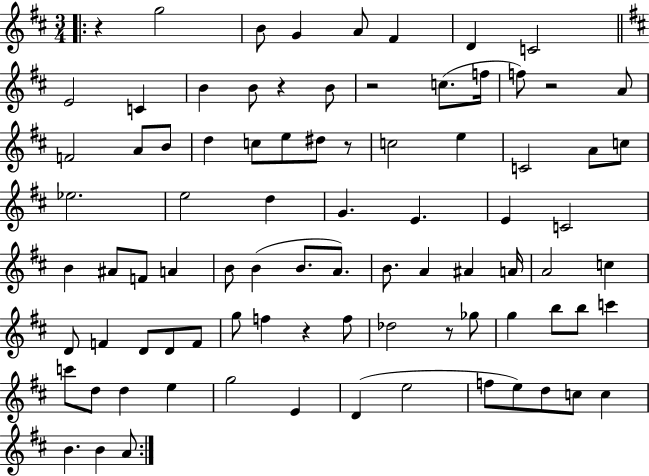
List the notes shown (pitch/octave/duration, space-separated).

R/q G5/h B4/e G4/q A4/e F#4/q D4/q C4/h E4/h C4/q B4/q B4/e R/q B4/e R/h C5/e. F5/s F5/e R/h A4/e F4/h A4/e B4/e D5/q C5/e E5/e D#5/e R/e C5/h E5/q C4/h A4/e C5/e Eb5/h. E5/h D5/q G4/q. E4/q. E4/q C4/h B4/q A#4/e F4/e A4/q B4/e B4/q B4/e. A4/e. B4/e. A4/q A#4/q A4/s A4/h C5/q D4/e F4/q D4/e D4/e F4/e G5/e F5/q R/q F5/e Db5/h R/e Gb5/e G5/q B5/e B5/e C6/q C6/e D5/e D5/q E5/q G5/h E4/q D4/q E5/h F5/e E5/e D5/e C5/e C5/q B4/q. B4/q A4/e